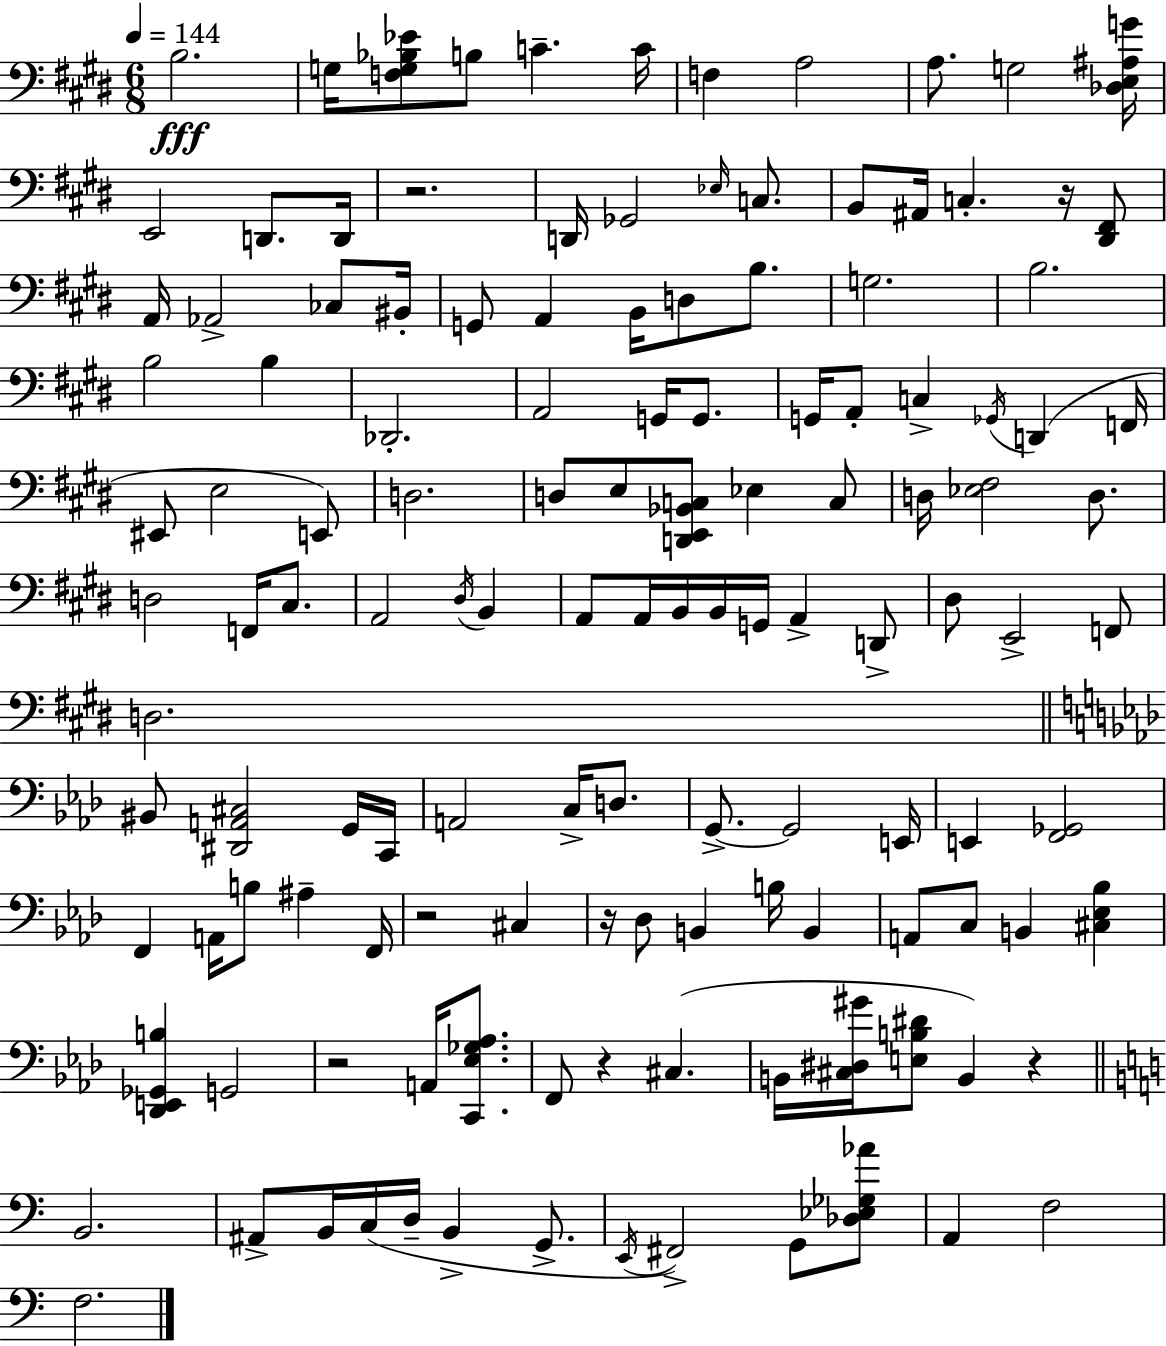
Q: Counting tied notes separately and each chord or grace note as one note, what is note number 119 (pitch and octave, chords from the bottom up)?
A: F#2